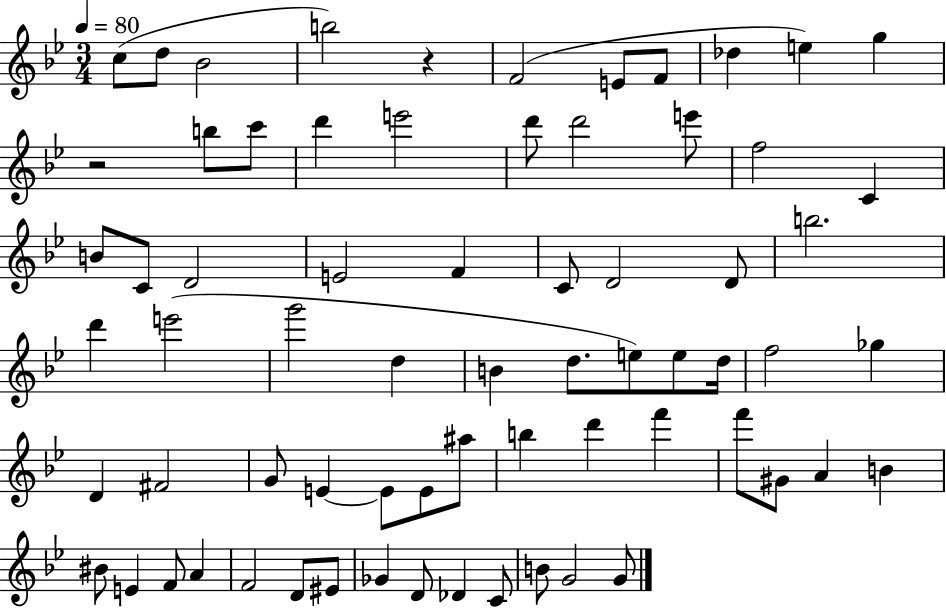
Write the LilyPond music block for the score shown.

{
  \clef treble
  \numericTimeSignature
  \time 3/4
  \key bes \major
  \tempo 4 = 80
  c''8( d''8 bes'2 | b''2) r4 | f'2( e'8 f'8 | des''4 e''4) g''4 | \break r2 b''8 c'''8 | d'''4 e'''2 | d'''8 d'''2 e'''8 | f''2 c'4 | \break b'8 c'8 d'2 | e'2 f'4 | c'8 d'2 d'8 | b''2. | \break d'''4 e'''2( | g'''2 d''4 | b'4 d''8. e''8) e''8 d''16 | f''2 ges''4 | \break d'4 fis'2 | g'8 e'4~ e'8 e'8 ais''8 | b''4 d'''4 f'''4 | f'''8 gis'8 a'4 b'4 | \break bis'8 e'4 f'8 a'4 | f'2 d'8 eis'8 | ges'4 d'8 des'4 c'8 | b'8 g'2 g'8 | \break \bar "|."
}